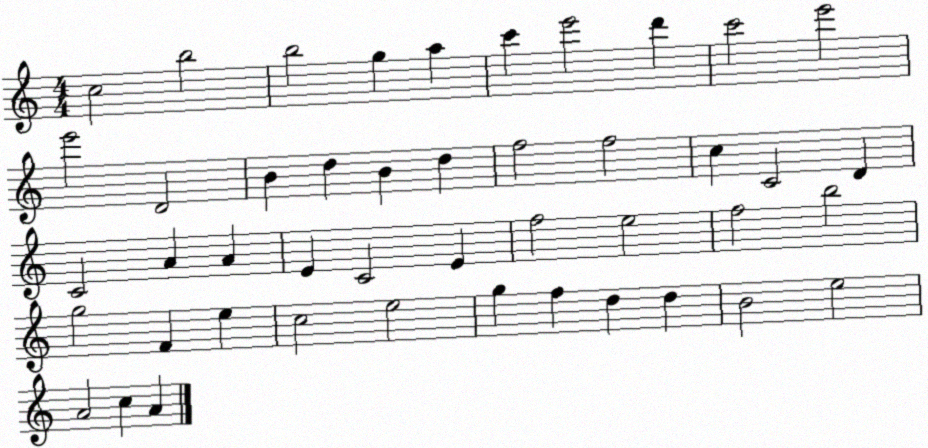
X:1
T:
M:4/4
L:1/8
K:C
c4 b4 | b4 g2 a2 | c'2 e'4 d'2 | c'4 e'4 |
e'4 D4 | B2 d2 B2 d2 | f4 f4 | c2 C4 D2 |
C4 A2 A2 | E2 C4 E2 | f4 e4 | f4 b4 |
g4 F2 e2 | c4 e4 | g2 f2 d2 d2 | B4 e4 |
A4 c2 A2 |]